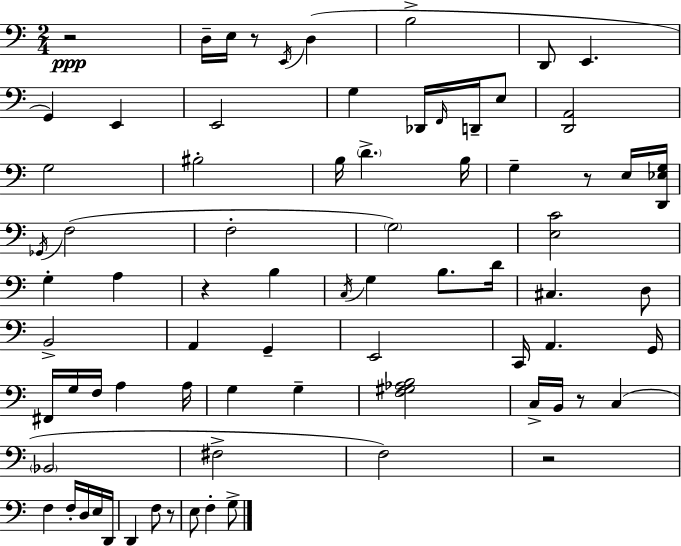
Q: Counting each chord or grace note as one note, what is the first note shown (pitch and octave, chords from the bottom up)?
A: D3